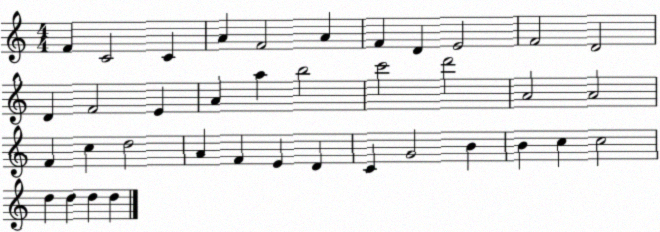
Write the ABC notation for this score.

X:1
T:
M:4/4
L:1/8
K:C
F2 C4 C2 | A2 F4 A2 | F2 D2 E4 | F4 D4 |
D2 F4 E2 | A2 a2 b4 | c'4 d'4 | A4 A4 |
F2 c2 d4 | A2 F2 E2 D2 | C2 G4 B2 | B2 c2 c4 |
d2 d2 d2 d2 |]